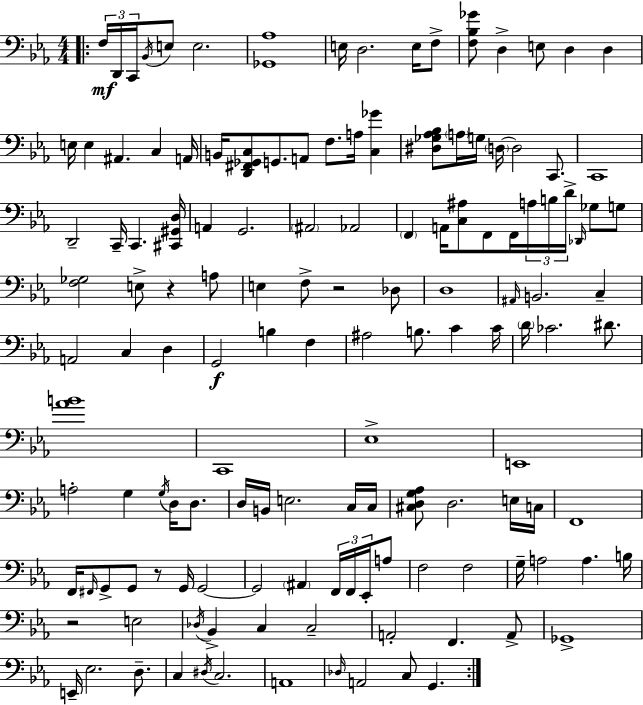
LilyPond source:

{
  \clef bass
  \numericTimeSignature
  \time 4/4
  \key ees \major
  \repeat volta 2 { \bar ".|:" \tuplet 3/2 { f16\mf d,16 c,16 } \acciaccatura { bes,16 } e8 e2. | <ges, aes>1 | e16 d2. e16 f8-> | <f bes ges'>8 d4-> e8 d4 d4 | \break e16 e4 ais,4. c4 a,16 | b,16 <d, fis, ges, c>8 g,8. a,8 f8. a16 <c ges'>4 | <dis ges aes bes>8 \parenthesize a16 g16 \parenthesize d16~ d2 c,8. | c,1 | \break d,2-- c,16-- c,4. <cis, gis, d>16 | a,4 g,2. | \parenthesize ais,2 aes,2 | \parenthesize f,4 a,16 <c ais>8 f,8 f,16 \tuplet 3/2 { a16 b16 d'16-> } \grace { des,16 } ges8 g8 | \break <f ges>2 e8-> r4 a8 | e4 f8-> r2 des8 | d1 | \grace { ais,16 } b,2. c4-- | \break a,2 c4 d4 | g,2\f b4 f4 | ais2 b8. c'4 c'16 | \parenthesize d'16 ces'2. dis'8. | \break <aes' b'>1 | c,1 | ees1-> | e,1 | \break a2-. g4 \acciaccatura { g16 } d16 d8. | d16 b,16 e2. c16 c16 | <cis d g aes>8 d2. e16 c16 | f,1 | \break f,16 \grace { fis,16 } g,8-> g,8 r8 g,16 g,2~ | g,2 \parenthesize ais,4 \tuplet 3/2 { f,16 f,16 ees,16-. } a8 | f2 f2 | g16-- a2 a4. b16 | \break r2 e2 | \acciaccatura { des16 } bes,4-> c4 c2-- | a,2-. f,4. a,8-> | ges,1-> | \break e,16-- ees2. d8.-- | c4 \acciaccatura { dis16 } c2. | a,1 | \grace { des16 } a,2 c8 g,4. | \break }
}